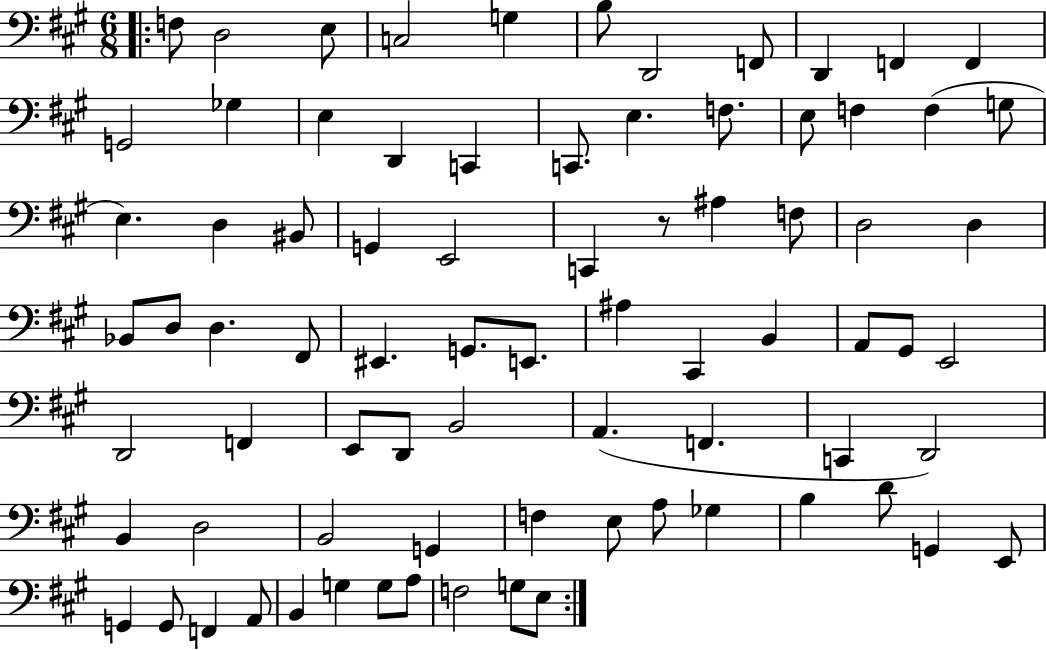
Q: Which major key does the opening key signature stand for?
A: A major